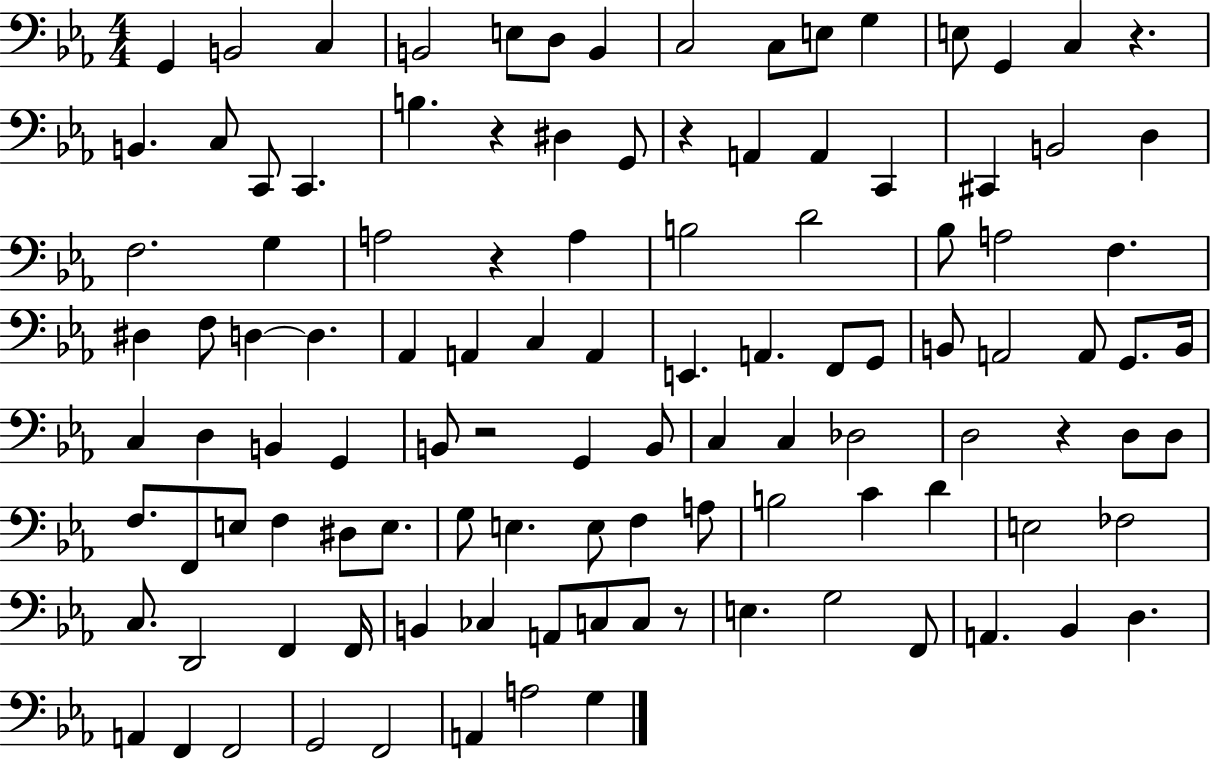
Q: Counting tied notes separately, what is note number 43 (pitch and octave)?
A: C3